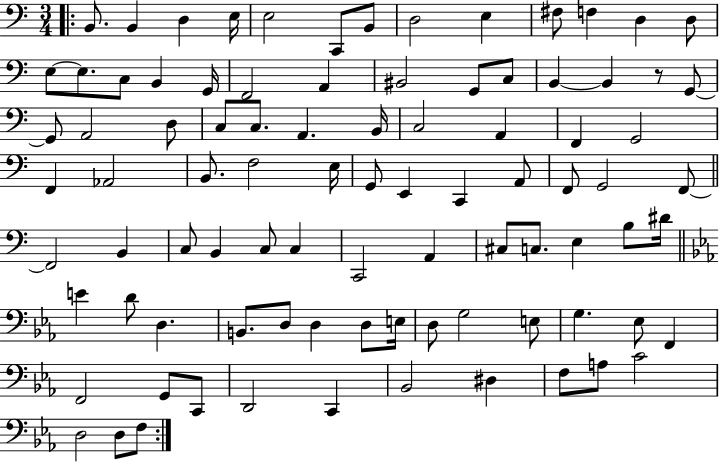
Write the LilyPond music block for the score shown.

{
  \clef bass
  \numericTimeSignature
  \time 3/4
  \key c \major
  \repeat volta 2 { \bar ".|:" b,8. b,4 d4 e16 | e2 c,8 b,8 | d2 e4 | fis8 f4 d4 d8 | \break e8~ e8. c8 b,4 g,16 | f,2 a,4 | bis,2 g,8 c8 | b,4~ b,4 r8 g,8~ | \break g,8 a,2 d8 | c8 c8. a,4. b,16 | c2 a,4 | f,4 g,2 | \break f,4 aes,2 | b,8. f2 e16 | g,8 e,4 c,4 a,8 | f,8 g,2 f,8~ | \break \bar "||" \break \key c \major f,2 b,4 | c8 b,4 c8 c4 | c,2 a,4 | cis8 c8. e4 b8 dis'16 | \break \bar "||" \break \key ees \major e'4 d'8 d4. | b,8. d8 d4 d8 e16 | d8 g2 e8 | g4. ees8 f,4 | \break f,2 g,8 c,8 | d,2 c,4 | bes,2 dis4 | f8 a8 c'2 | \break d2 d8 f8 | }
}